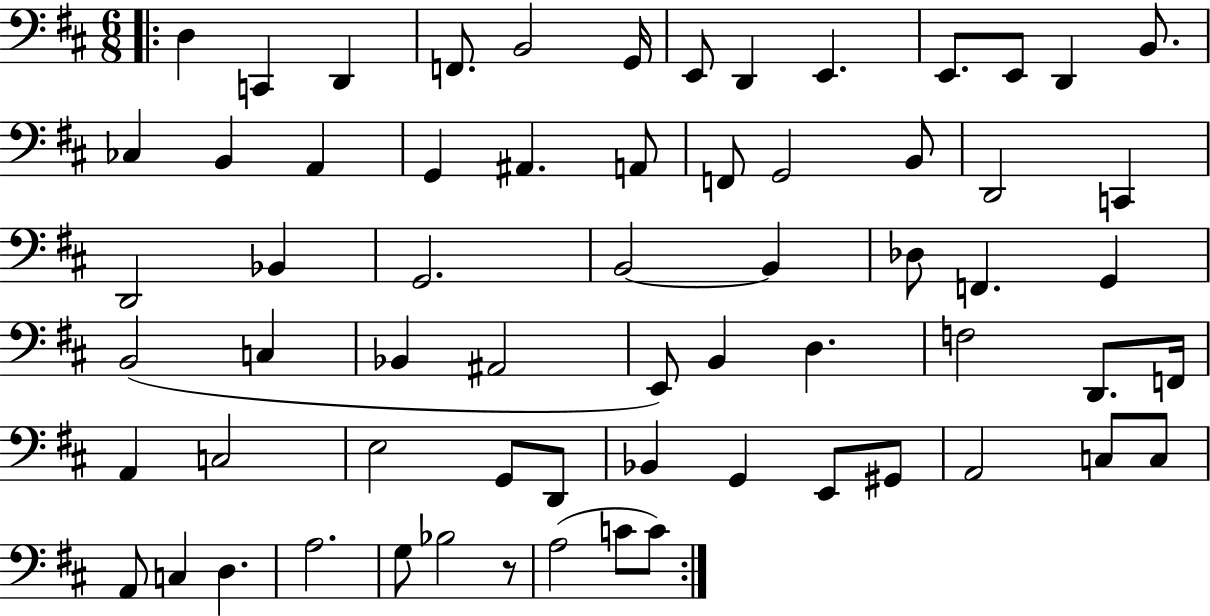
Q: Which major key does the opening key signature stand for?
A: D major